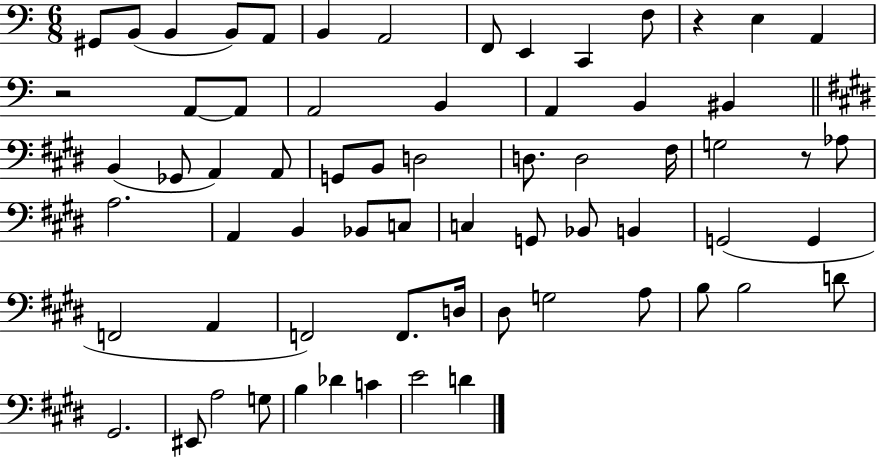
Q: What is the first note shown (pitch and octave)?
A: G#2